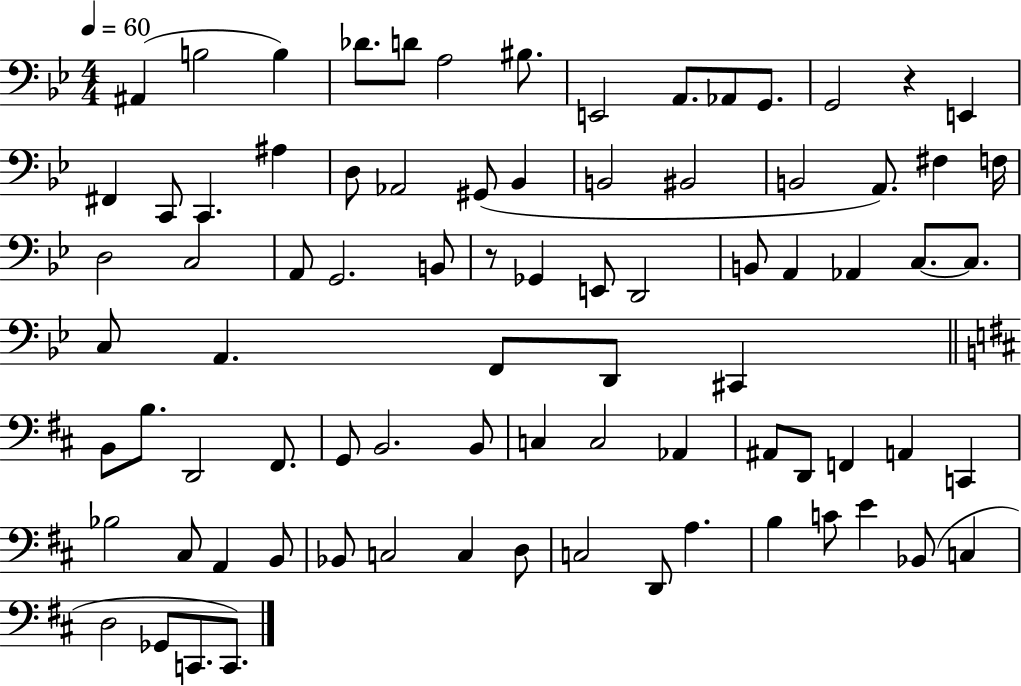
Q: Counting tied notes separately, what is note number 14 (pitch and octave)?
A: F#2